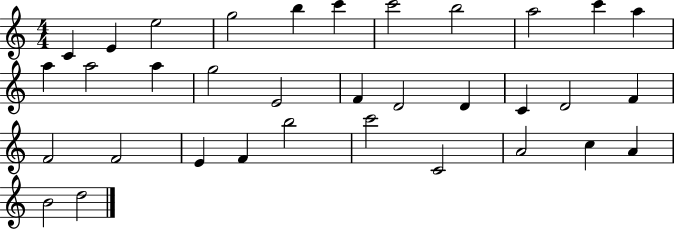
{
  \clef treble
  \numericTimeSignature
  \time 4/4
  \key c \major
  c'4 e'4 e''2 | g''2 b''4 c'''4 | c'''2 b''2 | a''2 c'''4 a''4 | \break a''4 a''2 a''4 | g''2 e'2 | f'4 d'2 d'4 | c'4 d'2 f'4 | \break f'2 f'2 | e'4 f'4 b''2 | c'''2 c'2 | a'2 c''4 a'4 | \break b'2 d''2 | \bar "|."
}